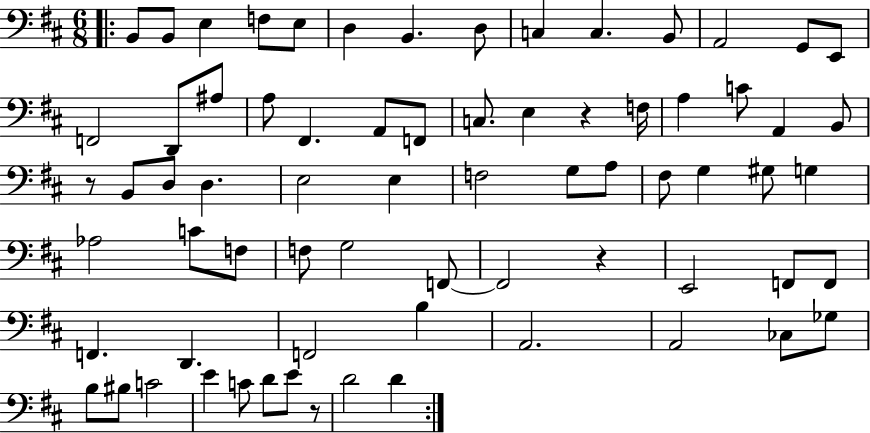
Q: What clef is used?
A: bass